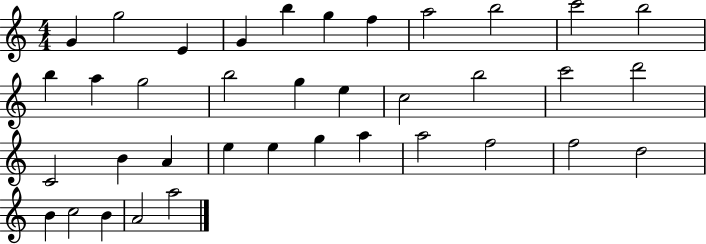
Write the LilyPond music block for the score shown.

{
  \clef treble
  \numericTimeSignature
  \time 4/4
  \key c \major
  g'4 g''2 e'4 | g'4 b''4 g''4 f''4 | a''2 b''2 | c'''2 b''2 | \break b''4 a''4 g''2 | b''2 g''4 e''4 | c''2 b''2 | c'''2 d'''2 | \break c'2 b'4 a'4 | e''4 e''4 g''4 a''4 | a''2 f''2 | f''2 d''2 | \break b'4 c''2 b'4 | a'2 a''2 | \bar "|."
}